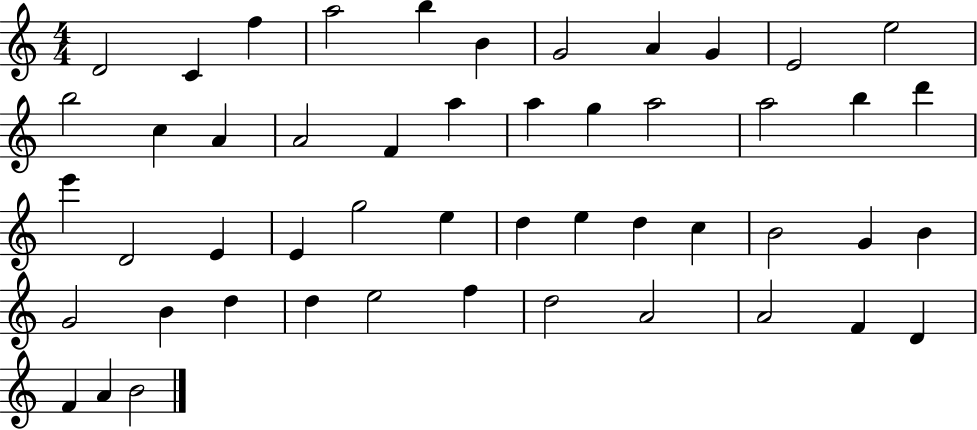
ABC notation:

X:1
T:
M:4/4
L:1/8
K:C
D4 C2 f2 | a4 b2 B2 | G4 A2 G2 | E4 e4 |
b4 c2 A2 | A4 F2 a2 | a2 g2 a4 | a4 b2 d'2 |
e'2 D4 E2 | E2 g4 e2 | d2 e2 d2 c2 | B4 G2 B2 |
G4 B2 d2 | d2 e4 f2 | d4 A4 | A4 F2 D2 |
F2 A2 B4 |]